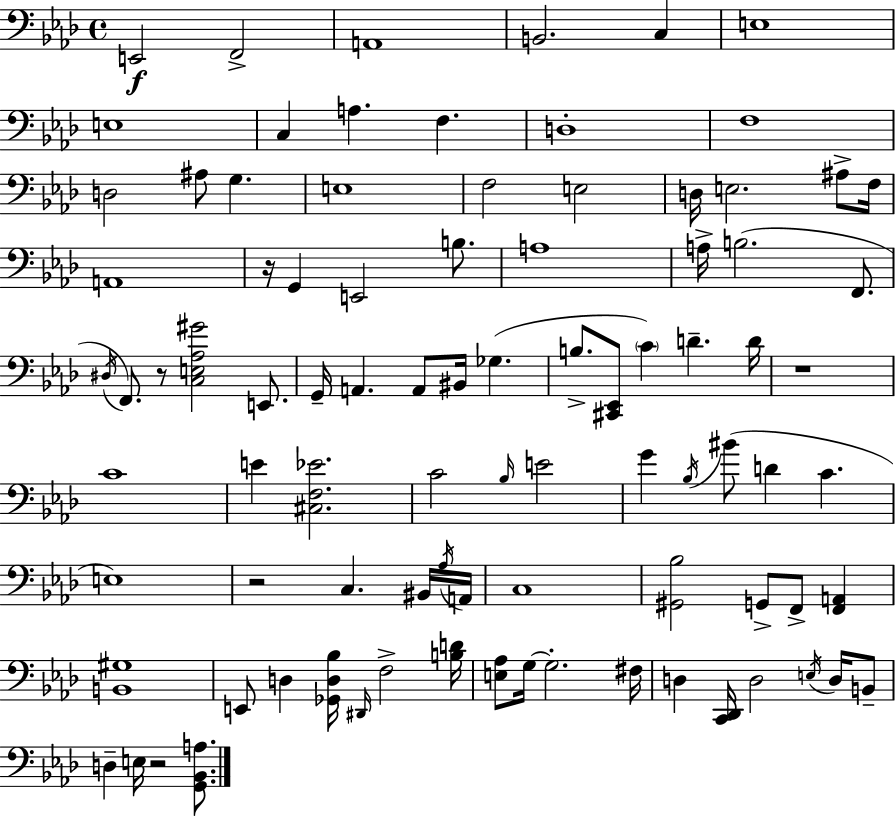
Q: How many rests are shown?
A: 5